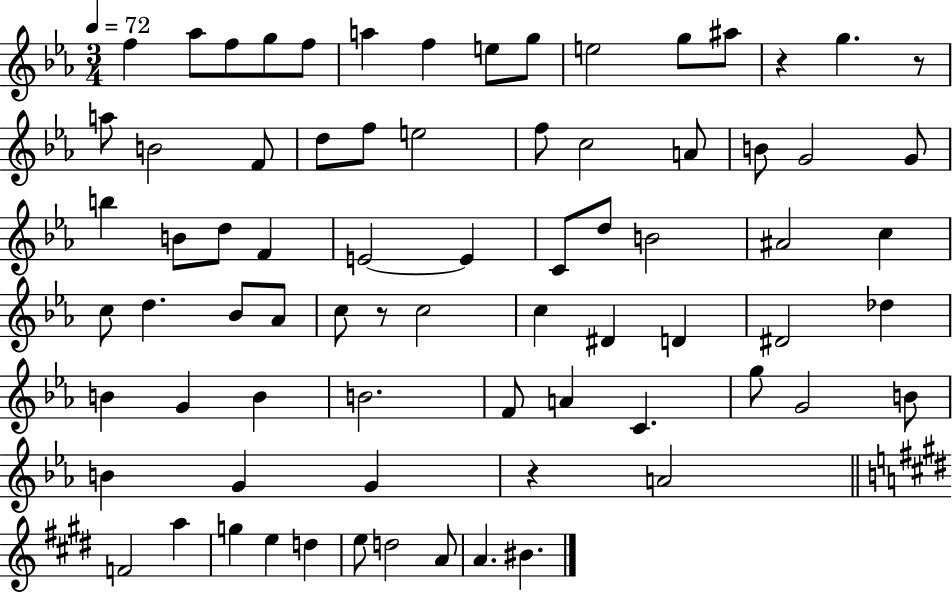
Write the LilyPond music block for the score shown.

{
  \clef treble
  \numericTimeSignature
  \time 3/4
  \key ees \major
  \tempo 4 = 72
  f''4 aes''8 f''8 g''8 f''8 | a''4 f''4 e''8 g''8 | e''2 g''8 ais''8 | r4 g''4. r8 | \break a''8 b'2 f'8 | d''8 f''8 e''2 | f''8 c''2 a'8 | b'8 g'2 g'8 | \break b''4 b'8 d''8 f'4 | e'2~ e'4 | c'8 d''8 b'2 | ais'2 c''4 | \break c''8 d''4. bes'8 aes'8 | c''8 r8 c''2 | c''4 dis'4 d'4 | dis'2 des''4 | \break b'4 g'4 b'4 | b'2. | f'8 a'4 c'4. | g''8 g'2 b'8 | \break b'4 g'4 g'4 | r4 a'2 | \bar "||" \break \key e \major f'2 a''4 | g''4 e''4 d''4 | e''8 d''2 a'8 | a'4. bis'4. | \break \bar "|."
}